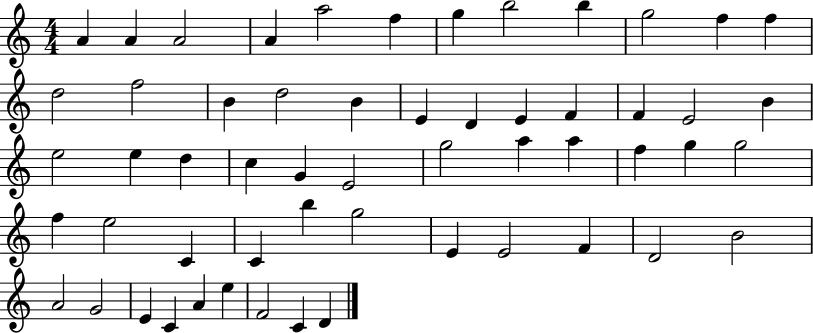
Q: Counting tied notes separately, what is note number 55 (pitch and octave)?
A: C4